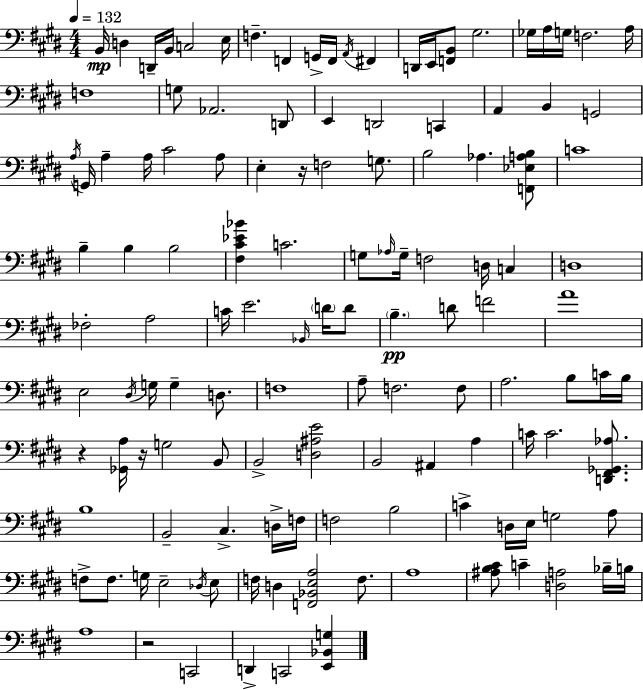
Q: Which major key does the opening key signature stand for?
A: E major